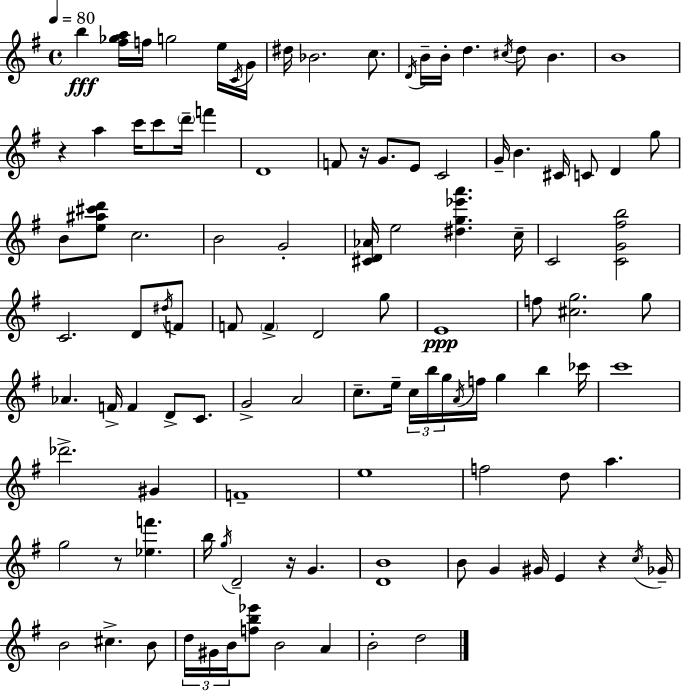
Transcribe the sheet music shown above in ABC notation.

X:1
T:
M:C
L:1/8
Q:1/4=80
K:G
!fff!b2 [f_ga]/2 =f/2 =g4 e/2 {/C/2} =G/2 | ^d/2 _B6 c3/2 | {/D/2} !tenuto!B/2 .B/2 d3 {/^c/2} d B3 | B8 |
z2 a2 c'/2 c' !tenuto!d'/2 =f'2 | D8 | =F z/2 G3/2 E C4 | !tenuto!G/2 B3 ^C/2 =C D2 g |
B [e^a^c'd'] =c6 | B4 .G4 | [^CD_A]/2 e4 [^dg_e'=a']3 !tenuto!=c/2 | C4 [CGfb]4 |
C6 D {/^d/2} =F | =F !accent!=F2 D4 g | !ppp!E8 | =f [^cg]6 g |
_A3 !accent!=F/2 =F2 !accent!D C3/2 | !accent!G4 A4 | !tenuto!c3/2 !tenuto!e/2 (3c/2 b/2 g/2 {/A/2} =f/2 g2 b2 _c'/2 | c'8 |
!accent!_d'6 ^G2 | !tenuto!=F8 | e8 | =f4 d a3 |
g4 z [_e=f']3 | b/2 {/g/2} !tenuto!D4 z/2 G3 | [DB]8 | B G2 ^G/2 E2 z2 {/c/2} !tenuto!_G/2 |
B4 !accent!^c3 B | (3d/2 ^G/2 B/2 [=fb_e'] B4 A2 | .B4 d4 |]